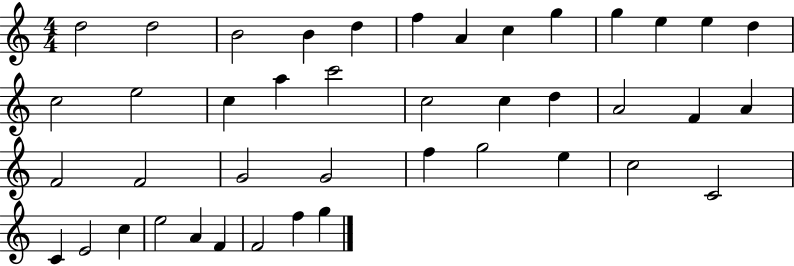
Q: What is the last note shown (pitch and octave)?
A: G5